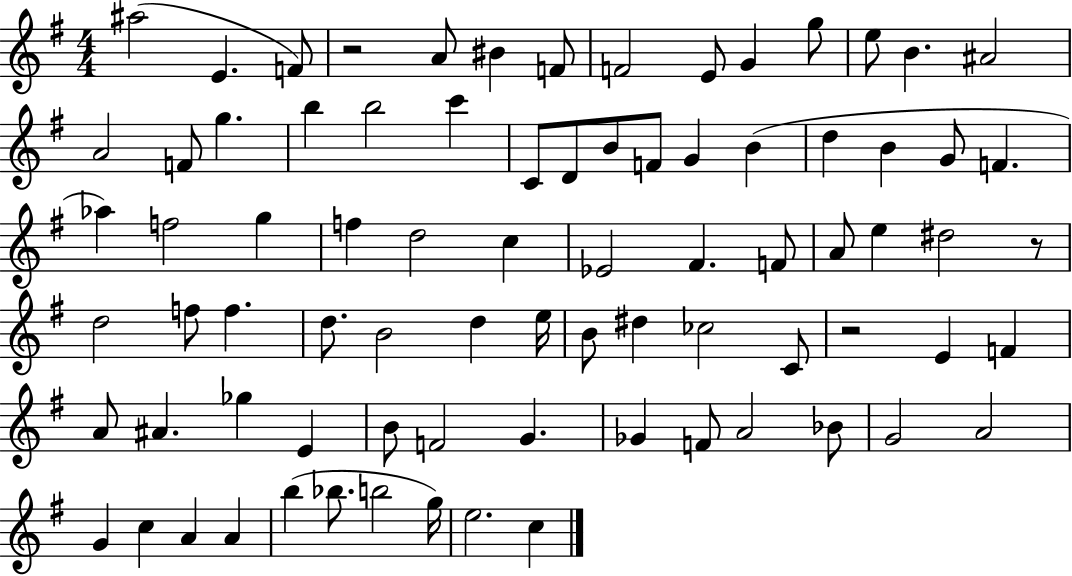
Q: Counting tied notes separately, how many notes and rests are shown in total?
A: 80